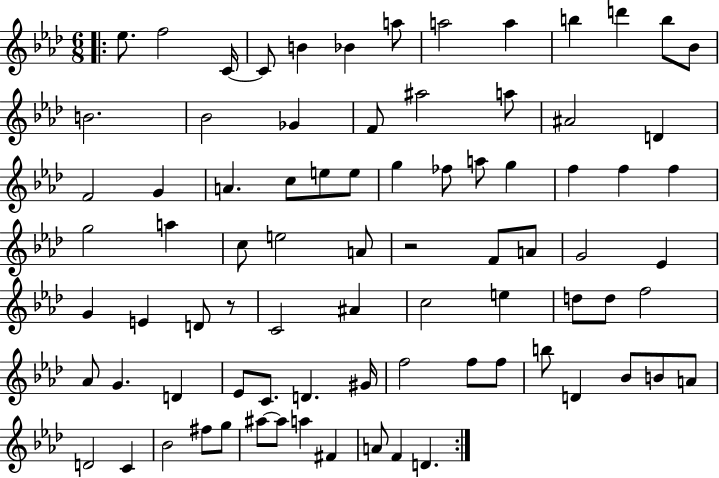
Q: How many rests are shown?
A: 2